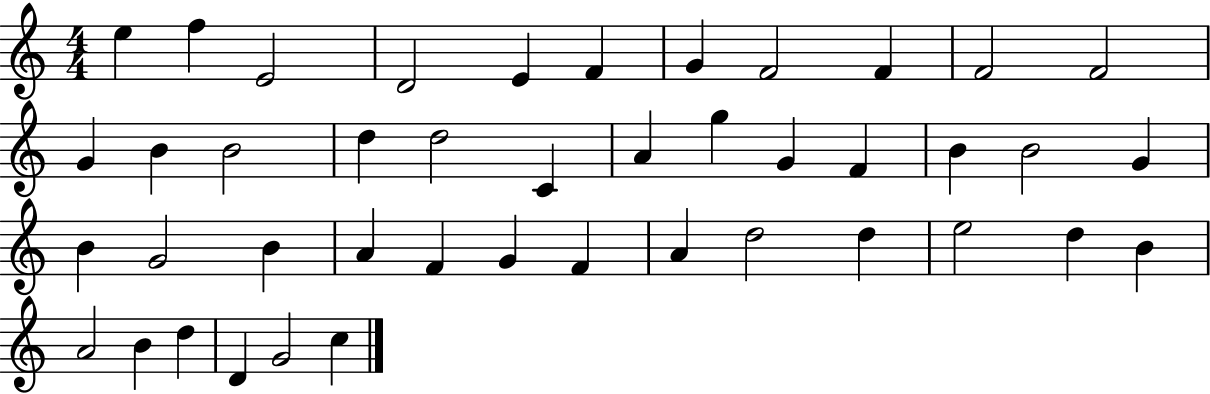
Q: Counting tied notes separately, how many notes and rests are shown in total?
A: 43